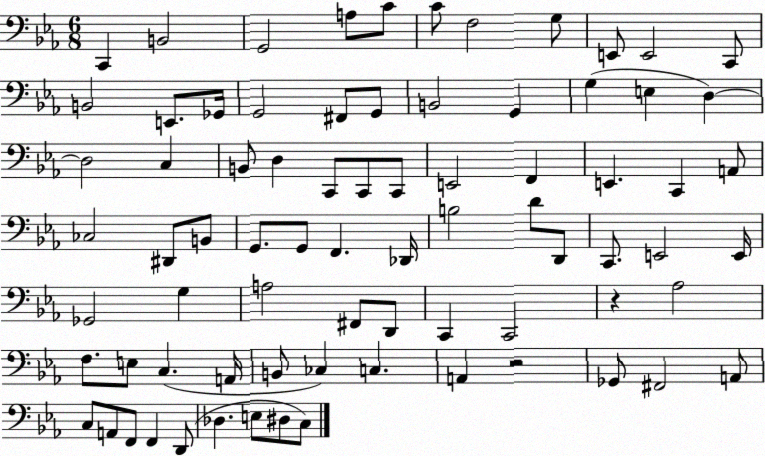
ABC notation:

X:1
T:
M:6/8
L:1/8
K:Eb clef=bass
C,,2 =B,,4 | G,,4 =A, C | C F,4 G, | =E,, =E,,4 C,, |
=B,,4 =E,,3/2 _G,,/2 | G,,4 ^F,, G,, | =B,,4 G,,2 | (G,2 =E,2 D,2-) |
D,4 C,2 | =B,, D,2 C,, C,, C,, | =E,,4 F,,2 | =E,,3 C,,2 =A,, |
_C,4 ^D,, =B,, | G,,3/2 G,, F,,3 _D,,/2 | =B,4 D D,, | C,,3/2 =E,,4 =E,,/2 |
_G,,4 =G,2 | =A,4 ^F,, D,, | C,,2 C,,4 | z2 A,4 |
F,3/2 =E, (C,3 =A,,/2 | =B,, _C,2) =C,3 | =A,,2 z4 | _G,, ^F,,4 =A,, |
C, =A,, F,, F,,2 (D,, | _D,3 =E, ^D, C,) |]